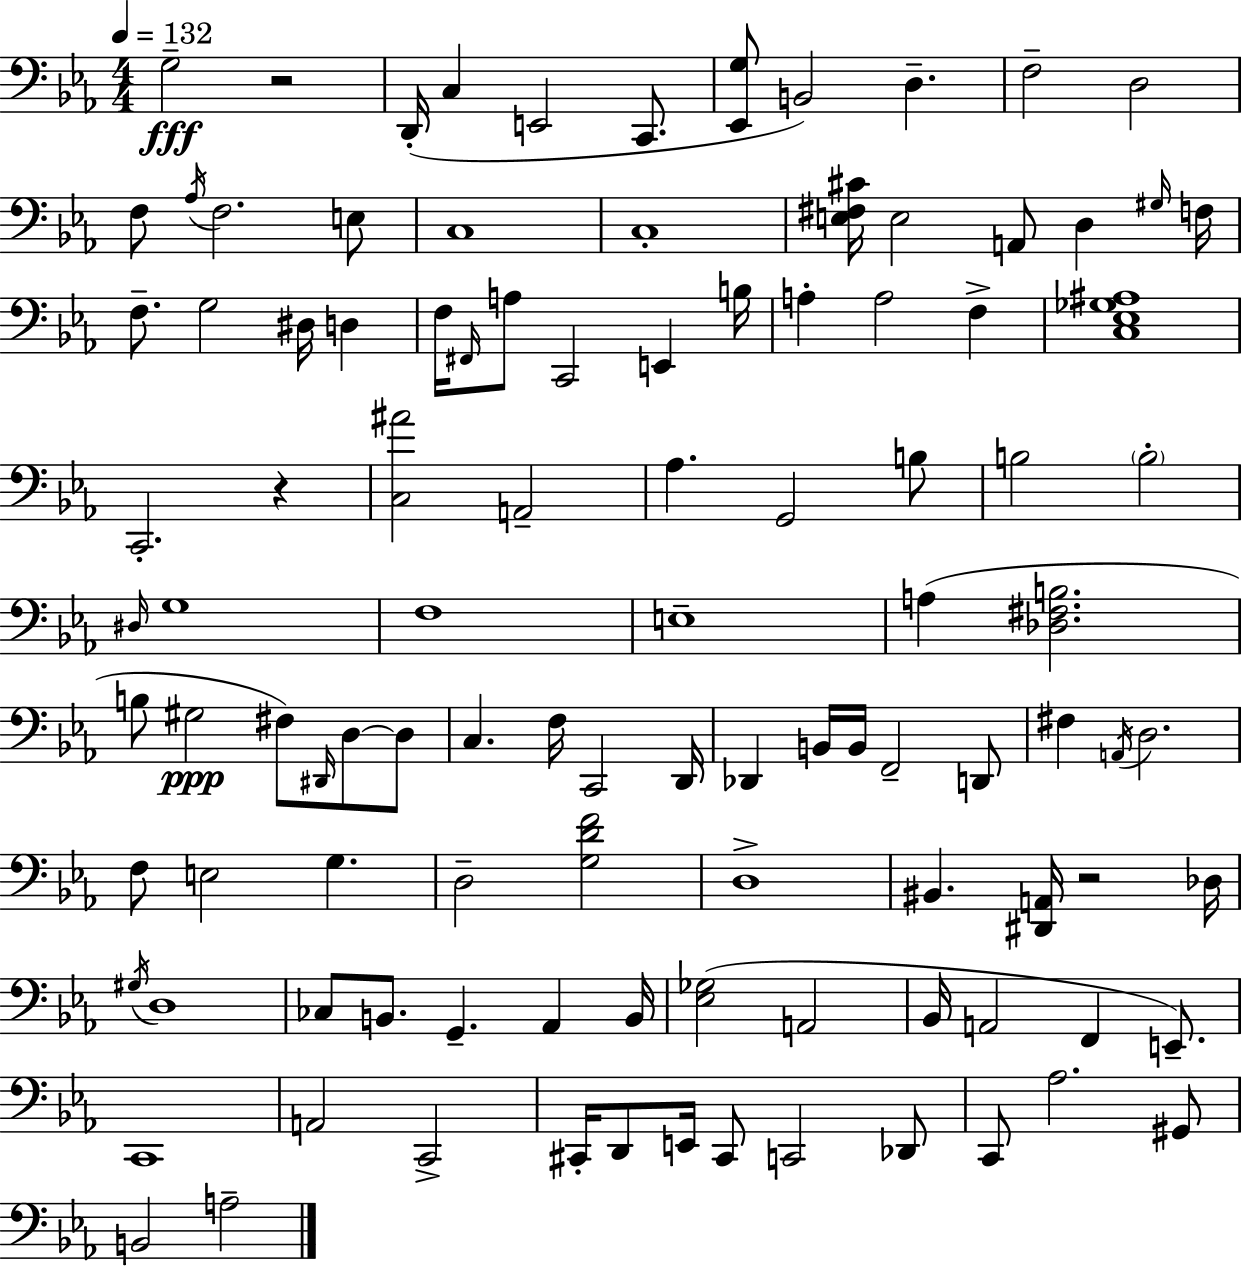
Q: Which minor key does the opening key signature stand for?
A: C minor